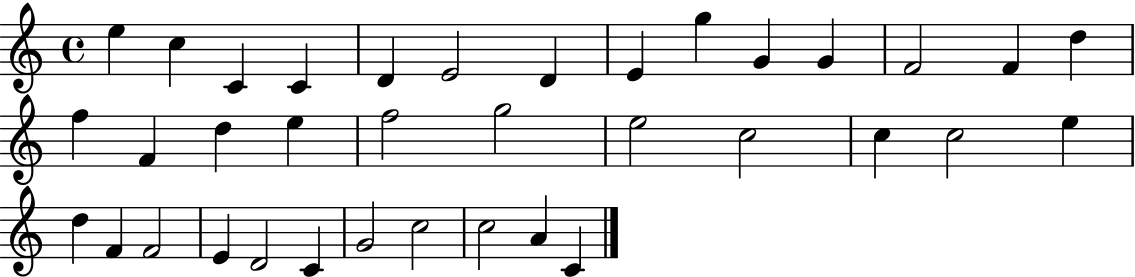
{
  \clef treble
  \time 4/4
  \defaultTimeSignature
  \key c \major
  e''4 c''4 c'4 c'4 | d'4 e'2 d'4 | e'4 g''4 g'4 g'4 | f'2 f'4 d''4 | \break f''4 f'4 d''4 e''4 | f''2 g''2 | e''2 c''2 | c''4 c''2 e''4 | \break d''4 f'4 f'2 | e'4 d'2 c'4 | g'2 c''2 | c''2 a'4 c'4 | \break \bar "|."
}